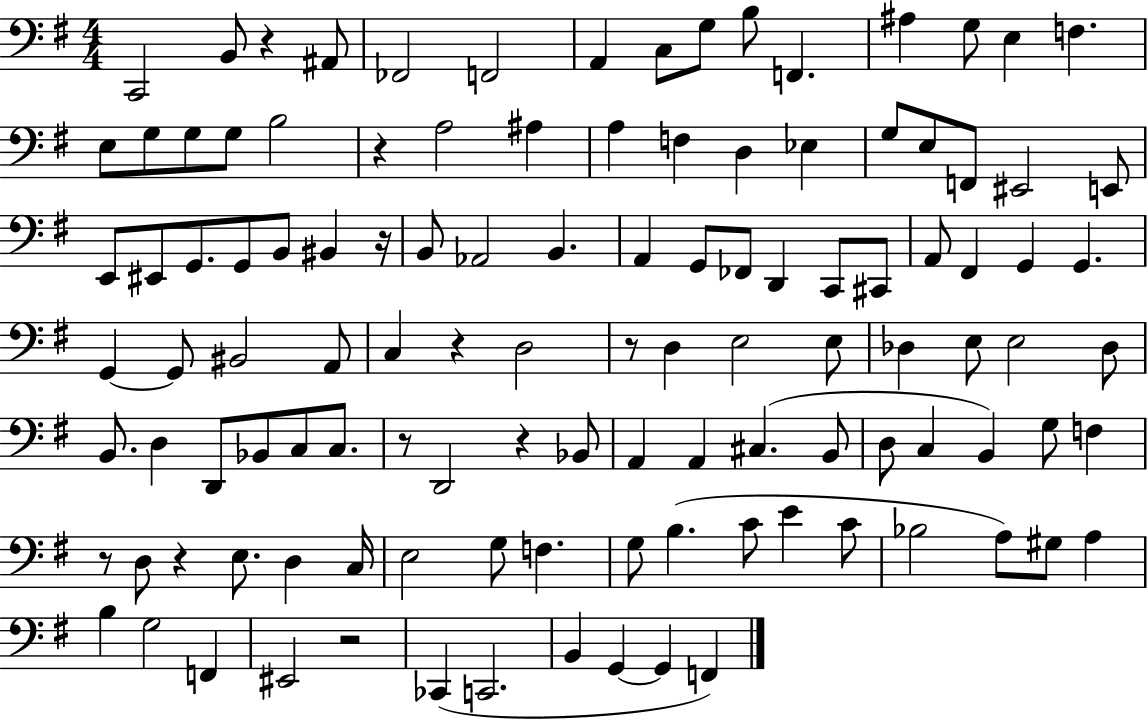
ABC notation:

X:1
T:
M:4/4
L:1/8
K:G clef=bass
C,,4 B,, z2 ^A,, | _F,,4 =F,,4 | A,,2 C, G, B, =F,,3 | ^A,2 G, E,2 =F,3 |
E, G, G, G, B,4 | z2 A,4 ^A,2 | A,2 =F,2 D,2 _E,2 | G, E, =F,, ^E,,4 =E,, |
E,, ^E,, G,,3/2 G,, B,, ^B,,2 z/2 | B,, _A,,4 B,,3 | A,,2 G,, _F,, D,,2 C,, ^C,, | A,, F,,2 G,,2 G,,3 |
G,,2- G,, ^B,,4 A,, | C,2 z2 D,4 | z D,2 E,4 E, | _D,2 E, E,4 _D, |
B,,3/2 D,2 D,, _B,, C, C,3/2 | z D,,4 z2 _B,, | A,,2 A,,2 (^C,3 B,, | D, C,2 B,,2) G, =F,2 |
z D, z2 E,3/2 D,2 C,/2 | E,4 G, =F,3 | G, (B,3 C E2 C | _B,4 A,) ^G, A,2 |
B,2 G,4 =F,,2 | ^E,,4 z4 | (_C,,2 =C,,6 | B,,2 G,,2- G,,2 =F,,2) |]